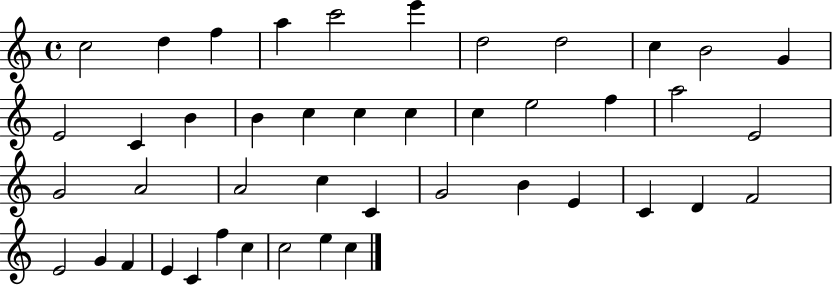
C5/h D5/q F5/q A5/q C6/h E6/q D5/h D5/h C5/q B4/h G4/q E4/h C4/q B4/q B4/q C5/q C5/q C5/q C5/q E5/h F5/q A5/h E4/h G4/h A4/h A4/h C5/q C4/q G4/h B4/q E4/q C4/q D4/q F4/h E4/h G4/q F4/q E4/q C4/q F5/q C5/q C5/h E5/q C5/q